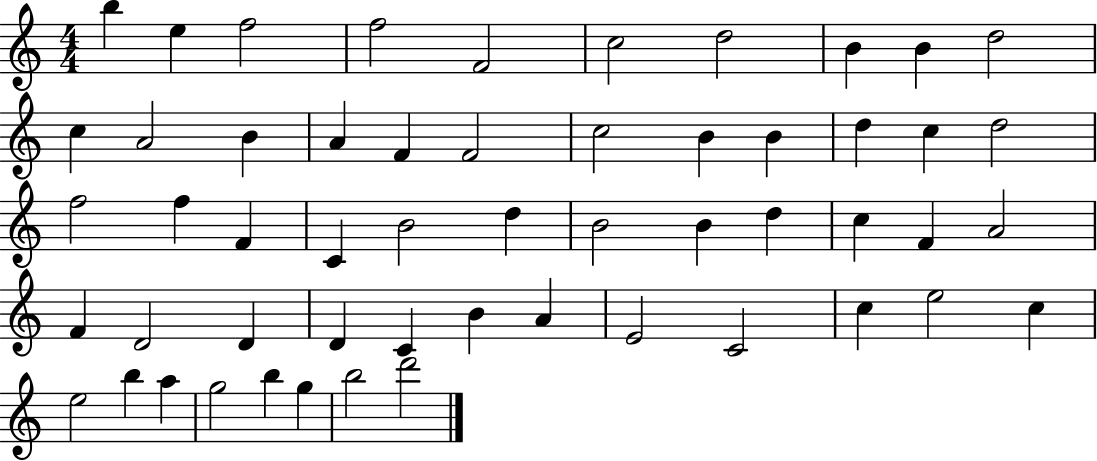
{
  \clef treble
  \numericTimeSignature
  \time 4/4
  \key c \major
  b''4 e''4 f''2 | f''2 f'2 | c''2 d''2 | b'4 b'4 d''2 | \break c''4 a'2 b'4 | a'4 f'4 f'2 | c''2 b'4 b'4 | d''4 c''4 d''2 | \break f''2 f''4 f'4 | c'4 b'2 d''4 | b'2 b'4 d''4 | c''4 f'4 a'2 | \break f'4 d'2 d'4 | d'4 c'4 b'4 a'4 | e'2 c'2 | c''4 e''2 c''4 | \break e''2 b''4 a''4 | g''2 b''4 g''4 | b''2 d'''2 | \bar "|."
}